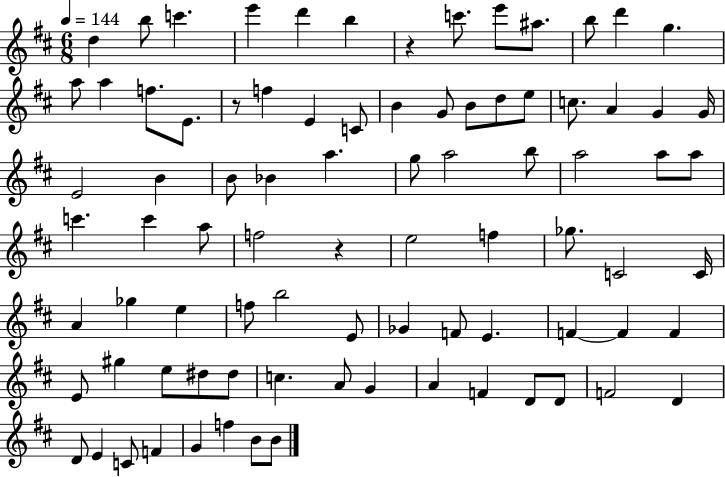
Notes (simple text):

D5/q B5/e C6/q. E6/q D6/q B5/q R/q C6/e. E6/e A#5/e. B5/e D6/q G5/q. A5/e A5/q F5/e. E4/e. R/e F5/q E4/q C4/e B4/q G4/e B4/e D5/e E5/e C5/e. A4/q G4/q G4/s E4/h B4/q B4/e Bb4/q A5/q. G5/e A5/h B5/e A5/h A5/e A5/e C6/q. C6/q A5/e F5/h R/q E5/h F5/q Gb5/e. C4/h C4/s A4/q Gb5/q E5/q F5/e B5/h E4/e Gb4/q F4/e E4/q. F4/q F4/q F4/q E4/e G#5/q E5/e D#5/e D#5/e C5/q. A4/e G4/q A4/q F4/q D4/e D4/e F4/h D4/q D4/e E4/q C4/e F4/q G4/q F5/q B4/e B4/e